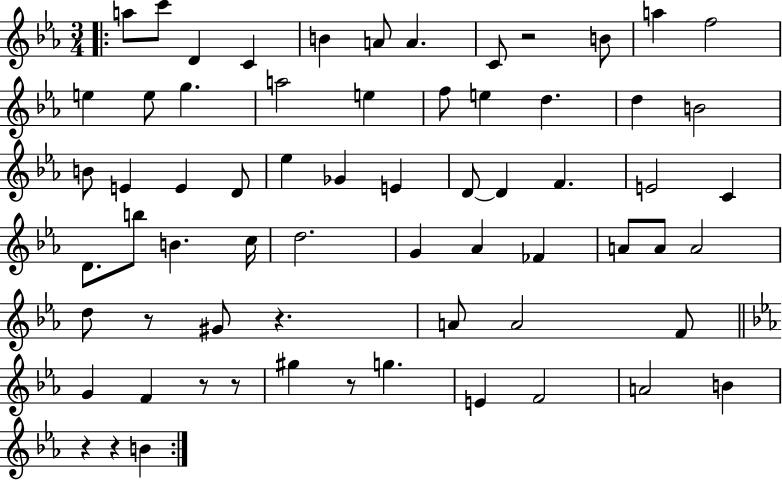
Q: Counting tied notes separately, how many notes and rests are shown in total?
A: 66